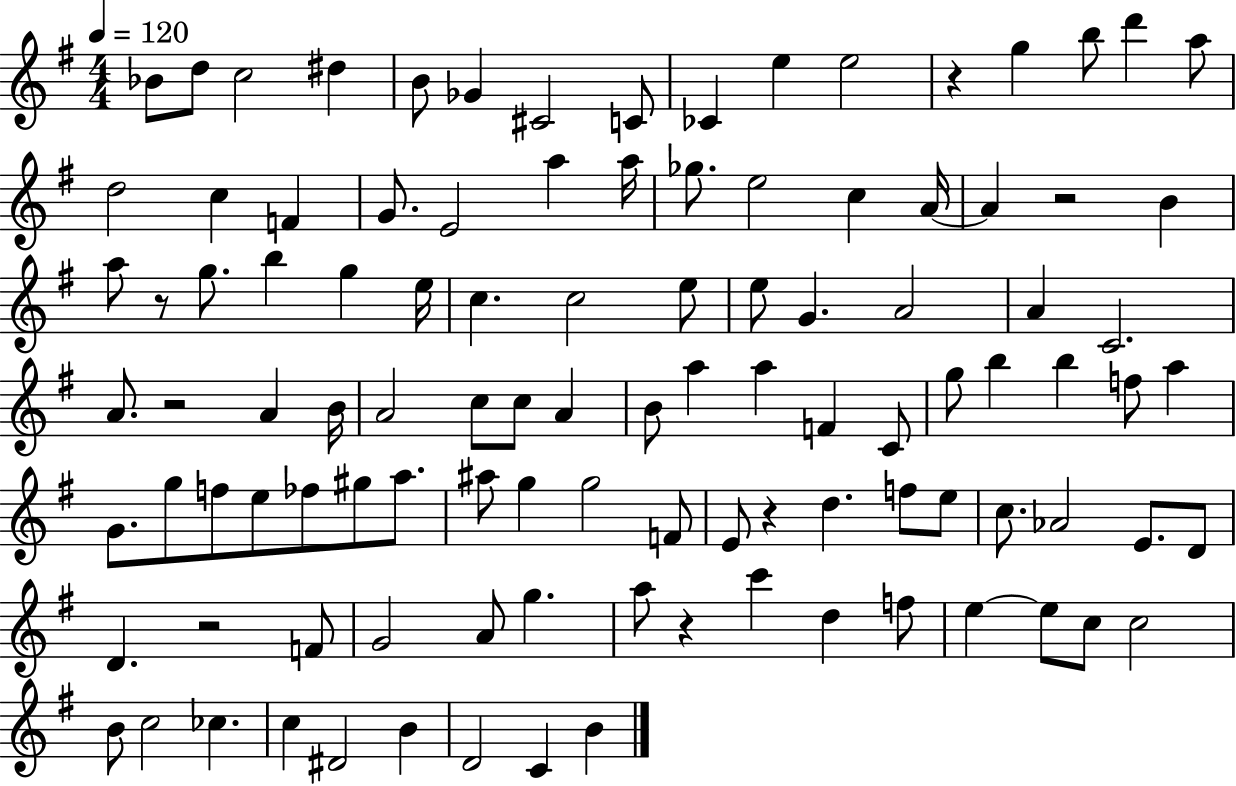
X:1
T:
M:4/4
L:1/8
Q:1/4=120
K:G
_B d c4 ^d2 | B _G2 ^C4 =C | _C2 e2 e4 | z2 g2 b d'2 a |
d4 c2 =F2 | G3/2 E4 a2 a/2 | _g3/2 e4 c2 A/2- | A2 z4 B2 |
a z g3/2 b2 g2 e/2 | c3 c4 e | e G3 A4 | A2 C6 |
A3/2 z4 A2 B/2 | A4 c c A2 | B a2 a2 =F2 C | g b2 b2 =f a2 |
G3/2 g =f e _f ^g a3/2 | ^a g2 g4 =F | E z2 d3 =f e | c3/2 _A4 E3/2 D |
D3 z4 =F | G4 A g3 | a z2 c'2 d2 =f | e2- e c c4 |
B c4 _c3 | c2 ^D4 B2 | D4 C2 B2 |]